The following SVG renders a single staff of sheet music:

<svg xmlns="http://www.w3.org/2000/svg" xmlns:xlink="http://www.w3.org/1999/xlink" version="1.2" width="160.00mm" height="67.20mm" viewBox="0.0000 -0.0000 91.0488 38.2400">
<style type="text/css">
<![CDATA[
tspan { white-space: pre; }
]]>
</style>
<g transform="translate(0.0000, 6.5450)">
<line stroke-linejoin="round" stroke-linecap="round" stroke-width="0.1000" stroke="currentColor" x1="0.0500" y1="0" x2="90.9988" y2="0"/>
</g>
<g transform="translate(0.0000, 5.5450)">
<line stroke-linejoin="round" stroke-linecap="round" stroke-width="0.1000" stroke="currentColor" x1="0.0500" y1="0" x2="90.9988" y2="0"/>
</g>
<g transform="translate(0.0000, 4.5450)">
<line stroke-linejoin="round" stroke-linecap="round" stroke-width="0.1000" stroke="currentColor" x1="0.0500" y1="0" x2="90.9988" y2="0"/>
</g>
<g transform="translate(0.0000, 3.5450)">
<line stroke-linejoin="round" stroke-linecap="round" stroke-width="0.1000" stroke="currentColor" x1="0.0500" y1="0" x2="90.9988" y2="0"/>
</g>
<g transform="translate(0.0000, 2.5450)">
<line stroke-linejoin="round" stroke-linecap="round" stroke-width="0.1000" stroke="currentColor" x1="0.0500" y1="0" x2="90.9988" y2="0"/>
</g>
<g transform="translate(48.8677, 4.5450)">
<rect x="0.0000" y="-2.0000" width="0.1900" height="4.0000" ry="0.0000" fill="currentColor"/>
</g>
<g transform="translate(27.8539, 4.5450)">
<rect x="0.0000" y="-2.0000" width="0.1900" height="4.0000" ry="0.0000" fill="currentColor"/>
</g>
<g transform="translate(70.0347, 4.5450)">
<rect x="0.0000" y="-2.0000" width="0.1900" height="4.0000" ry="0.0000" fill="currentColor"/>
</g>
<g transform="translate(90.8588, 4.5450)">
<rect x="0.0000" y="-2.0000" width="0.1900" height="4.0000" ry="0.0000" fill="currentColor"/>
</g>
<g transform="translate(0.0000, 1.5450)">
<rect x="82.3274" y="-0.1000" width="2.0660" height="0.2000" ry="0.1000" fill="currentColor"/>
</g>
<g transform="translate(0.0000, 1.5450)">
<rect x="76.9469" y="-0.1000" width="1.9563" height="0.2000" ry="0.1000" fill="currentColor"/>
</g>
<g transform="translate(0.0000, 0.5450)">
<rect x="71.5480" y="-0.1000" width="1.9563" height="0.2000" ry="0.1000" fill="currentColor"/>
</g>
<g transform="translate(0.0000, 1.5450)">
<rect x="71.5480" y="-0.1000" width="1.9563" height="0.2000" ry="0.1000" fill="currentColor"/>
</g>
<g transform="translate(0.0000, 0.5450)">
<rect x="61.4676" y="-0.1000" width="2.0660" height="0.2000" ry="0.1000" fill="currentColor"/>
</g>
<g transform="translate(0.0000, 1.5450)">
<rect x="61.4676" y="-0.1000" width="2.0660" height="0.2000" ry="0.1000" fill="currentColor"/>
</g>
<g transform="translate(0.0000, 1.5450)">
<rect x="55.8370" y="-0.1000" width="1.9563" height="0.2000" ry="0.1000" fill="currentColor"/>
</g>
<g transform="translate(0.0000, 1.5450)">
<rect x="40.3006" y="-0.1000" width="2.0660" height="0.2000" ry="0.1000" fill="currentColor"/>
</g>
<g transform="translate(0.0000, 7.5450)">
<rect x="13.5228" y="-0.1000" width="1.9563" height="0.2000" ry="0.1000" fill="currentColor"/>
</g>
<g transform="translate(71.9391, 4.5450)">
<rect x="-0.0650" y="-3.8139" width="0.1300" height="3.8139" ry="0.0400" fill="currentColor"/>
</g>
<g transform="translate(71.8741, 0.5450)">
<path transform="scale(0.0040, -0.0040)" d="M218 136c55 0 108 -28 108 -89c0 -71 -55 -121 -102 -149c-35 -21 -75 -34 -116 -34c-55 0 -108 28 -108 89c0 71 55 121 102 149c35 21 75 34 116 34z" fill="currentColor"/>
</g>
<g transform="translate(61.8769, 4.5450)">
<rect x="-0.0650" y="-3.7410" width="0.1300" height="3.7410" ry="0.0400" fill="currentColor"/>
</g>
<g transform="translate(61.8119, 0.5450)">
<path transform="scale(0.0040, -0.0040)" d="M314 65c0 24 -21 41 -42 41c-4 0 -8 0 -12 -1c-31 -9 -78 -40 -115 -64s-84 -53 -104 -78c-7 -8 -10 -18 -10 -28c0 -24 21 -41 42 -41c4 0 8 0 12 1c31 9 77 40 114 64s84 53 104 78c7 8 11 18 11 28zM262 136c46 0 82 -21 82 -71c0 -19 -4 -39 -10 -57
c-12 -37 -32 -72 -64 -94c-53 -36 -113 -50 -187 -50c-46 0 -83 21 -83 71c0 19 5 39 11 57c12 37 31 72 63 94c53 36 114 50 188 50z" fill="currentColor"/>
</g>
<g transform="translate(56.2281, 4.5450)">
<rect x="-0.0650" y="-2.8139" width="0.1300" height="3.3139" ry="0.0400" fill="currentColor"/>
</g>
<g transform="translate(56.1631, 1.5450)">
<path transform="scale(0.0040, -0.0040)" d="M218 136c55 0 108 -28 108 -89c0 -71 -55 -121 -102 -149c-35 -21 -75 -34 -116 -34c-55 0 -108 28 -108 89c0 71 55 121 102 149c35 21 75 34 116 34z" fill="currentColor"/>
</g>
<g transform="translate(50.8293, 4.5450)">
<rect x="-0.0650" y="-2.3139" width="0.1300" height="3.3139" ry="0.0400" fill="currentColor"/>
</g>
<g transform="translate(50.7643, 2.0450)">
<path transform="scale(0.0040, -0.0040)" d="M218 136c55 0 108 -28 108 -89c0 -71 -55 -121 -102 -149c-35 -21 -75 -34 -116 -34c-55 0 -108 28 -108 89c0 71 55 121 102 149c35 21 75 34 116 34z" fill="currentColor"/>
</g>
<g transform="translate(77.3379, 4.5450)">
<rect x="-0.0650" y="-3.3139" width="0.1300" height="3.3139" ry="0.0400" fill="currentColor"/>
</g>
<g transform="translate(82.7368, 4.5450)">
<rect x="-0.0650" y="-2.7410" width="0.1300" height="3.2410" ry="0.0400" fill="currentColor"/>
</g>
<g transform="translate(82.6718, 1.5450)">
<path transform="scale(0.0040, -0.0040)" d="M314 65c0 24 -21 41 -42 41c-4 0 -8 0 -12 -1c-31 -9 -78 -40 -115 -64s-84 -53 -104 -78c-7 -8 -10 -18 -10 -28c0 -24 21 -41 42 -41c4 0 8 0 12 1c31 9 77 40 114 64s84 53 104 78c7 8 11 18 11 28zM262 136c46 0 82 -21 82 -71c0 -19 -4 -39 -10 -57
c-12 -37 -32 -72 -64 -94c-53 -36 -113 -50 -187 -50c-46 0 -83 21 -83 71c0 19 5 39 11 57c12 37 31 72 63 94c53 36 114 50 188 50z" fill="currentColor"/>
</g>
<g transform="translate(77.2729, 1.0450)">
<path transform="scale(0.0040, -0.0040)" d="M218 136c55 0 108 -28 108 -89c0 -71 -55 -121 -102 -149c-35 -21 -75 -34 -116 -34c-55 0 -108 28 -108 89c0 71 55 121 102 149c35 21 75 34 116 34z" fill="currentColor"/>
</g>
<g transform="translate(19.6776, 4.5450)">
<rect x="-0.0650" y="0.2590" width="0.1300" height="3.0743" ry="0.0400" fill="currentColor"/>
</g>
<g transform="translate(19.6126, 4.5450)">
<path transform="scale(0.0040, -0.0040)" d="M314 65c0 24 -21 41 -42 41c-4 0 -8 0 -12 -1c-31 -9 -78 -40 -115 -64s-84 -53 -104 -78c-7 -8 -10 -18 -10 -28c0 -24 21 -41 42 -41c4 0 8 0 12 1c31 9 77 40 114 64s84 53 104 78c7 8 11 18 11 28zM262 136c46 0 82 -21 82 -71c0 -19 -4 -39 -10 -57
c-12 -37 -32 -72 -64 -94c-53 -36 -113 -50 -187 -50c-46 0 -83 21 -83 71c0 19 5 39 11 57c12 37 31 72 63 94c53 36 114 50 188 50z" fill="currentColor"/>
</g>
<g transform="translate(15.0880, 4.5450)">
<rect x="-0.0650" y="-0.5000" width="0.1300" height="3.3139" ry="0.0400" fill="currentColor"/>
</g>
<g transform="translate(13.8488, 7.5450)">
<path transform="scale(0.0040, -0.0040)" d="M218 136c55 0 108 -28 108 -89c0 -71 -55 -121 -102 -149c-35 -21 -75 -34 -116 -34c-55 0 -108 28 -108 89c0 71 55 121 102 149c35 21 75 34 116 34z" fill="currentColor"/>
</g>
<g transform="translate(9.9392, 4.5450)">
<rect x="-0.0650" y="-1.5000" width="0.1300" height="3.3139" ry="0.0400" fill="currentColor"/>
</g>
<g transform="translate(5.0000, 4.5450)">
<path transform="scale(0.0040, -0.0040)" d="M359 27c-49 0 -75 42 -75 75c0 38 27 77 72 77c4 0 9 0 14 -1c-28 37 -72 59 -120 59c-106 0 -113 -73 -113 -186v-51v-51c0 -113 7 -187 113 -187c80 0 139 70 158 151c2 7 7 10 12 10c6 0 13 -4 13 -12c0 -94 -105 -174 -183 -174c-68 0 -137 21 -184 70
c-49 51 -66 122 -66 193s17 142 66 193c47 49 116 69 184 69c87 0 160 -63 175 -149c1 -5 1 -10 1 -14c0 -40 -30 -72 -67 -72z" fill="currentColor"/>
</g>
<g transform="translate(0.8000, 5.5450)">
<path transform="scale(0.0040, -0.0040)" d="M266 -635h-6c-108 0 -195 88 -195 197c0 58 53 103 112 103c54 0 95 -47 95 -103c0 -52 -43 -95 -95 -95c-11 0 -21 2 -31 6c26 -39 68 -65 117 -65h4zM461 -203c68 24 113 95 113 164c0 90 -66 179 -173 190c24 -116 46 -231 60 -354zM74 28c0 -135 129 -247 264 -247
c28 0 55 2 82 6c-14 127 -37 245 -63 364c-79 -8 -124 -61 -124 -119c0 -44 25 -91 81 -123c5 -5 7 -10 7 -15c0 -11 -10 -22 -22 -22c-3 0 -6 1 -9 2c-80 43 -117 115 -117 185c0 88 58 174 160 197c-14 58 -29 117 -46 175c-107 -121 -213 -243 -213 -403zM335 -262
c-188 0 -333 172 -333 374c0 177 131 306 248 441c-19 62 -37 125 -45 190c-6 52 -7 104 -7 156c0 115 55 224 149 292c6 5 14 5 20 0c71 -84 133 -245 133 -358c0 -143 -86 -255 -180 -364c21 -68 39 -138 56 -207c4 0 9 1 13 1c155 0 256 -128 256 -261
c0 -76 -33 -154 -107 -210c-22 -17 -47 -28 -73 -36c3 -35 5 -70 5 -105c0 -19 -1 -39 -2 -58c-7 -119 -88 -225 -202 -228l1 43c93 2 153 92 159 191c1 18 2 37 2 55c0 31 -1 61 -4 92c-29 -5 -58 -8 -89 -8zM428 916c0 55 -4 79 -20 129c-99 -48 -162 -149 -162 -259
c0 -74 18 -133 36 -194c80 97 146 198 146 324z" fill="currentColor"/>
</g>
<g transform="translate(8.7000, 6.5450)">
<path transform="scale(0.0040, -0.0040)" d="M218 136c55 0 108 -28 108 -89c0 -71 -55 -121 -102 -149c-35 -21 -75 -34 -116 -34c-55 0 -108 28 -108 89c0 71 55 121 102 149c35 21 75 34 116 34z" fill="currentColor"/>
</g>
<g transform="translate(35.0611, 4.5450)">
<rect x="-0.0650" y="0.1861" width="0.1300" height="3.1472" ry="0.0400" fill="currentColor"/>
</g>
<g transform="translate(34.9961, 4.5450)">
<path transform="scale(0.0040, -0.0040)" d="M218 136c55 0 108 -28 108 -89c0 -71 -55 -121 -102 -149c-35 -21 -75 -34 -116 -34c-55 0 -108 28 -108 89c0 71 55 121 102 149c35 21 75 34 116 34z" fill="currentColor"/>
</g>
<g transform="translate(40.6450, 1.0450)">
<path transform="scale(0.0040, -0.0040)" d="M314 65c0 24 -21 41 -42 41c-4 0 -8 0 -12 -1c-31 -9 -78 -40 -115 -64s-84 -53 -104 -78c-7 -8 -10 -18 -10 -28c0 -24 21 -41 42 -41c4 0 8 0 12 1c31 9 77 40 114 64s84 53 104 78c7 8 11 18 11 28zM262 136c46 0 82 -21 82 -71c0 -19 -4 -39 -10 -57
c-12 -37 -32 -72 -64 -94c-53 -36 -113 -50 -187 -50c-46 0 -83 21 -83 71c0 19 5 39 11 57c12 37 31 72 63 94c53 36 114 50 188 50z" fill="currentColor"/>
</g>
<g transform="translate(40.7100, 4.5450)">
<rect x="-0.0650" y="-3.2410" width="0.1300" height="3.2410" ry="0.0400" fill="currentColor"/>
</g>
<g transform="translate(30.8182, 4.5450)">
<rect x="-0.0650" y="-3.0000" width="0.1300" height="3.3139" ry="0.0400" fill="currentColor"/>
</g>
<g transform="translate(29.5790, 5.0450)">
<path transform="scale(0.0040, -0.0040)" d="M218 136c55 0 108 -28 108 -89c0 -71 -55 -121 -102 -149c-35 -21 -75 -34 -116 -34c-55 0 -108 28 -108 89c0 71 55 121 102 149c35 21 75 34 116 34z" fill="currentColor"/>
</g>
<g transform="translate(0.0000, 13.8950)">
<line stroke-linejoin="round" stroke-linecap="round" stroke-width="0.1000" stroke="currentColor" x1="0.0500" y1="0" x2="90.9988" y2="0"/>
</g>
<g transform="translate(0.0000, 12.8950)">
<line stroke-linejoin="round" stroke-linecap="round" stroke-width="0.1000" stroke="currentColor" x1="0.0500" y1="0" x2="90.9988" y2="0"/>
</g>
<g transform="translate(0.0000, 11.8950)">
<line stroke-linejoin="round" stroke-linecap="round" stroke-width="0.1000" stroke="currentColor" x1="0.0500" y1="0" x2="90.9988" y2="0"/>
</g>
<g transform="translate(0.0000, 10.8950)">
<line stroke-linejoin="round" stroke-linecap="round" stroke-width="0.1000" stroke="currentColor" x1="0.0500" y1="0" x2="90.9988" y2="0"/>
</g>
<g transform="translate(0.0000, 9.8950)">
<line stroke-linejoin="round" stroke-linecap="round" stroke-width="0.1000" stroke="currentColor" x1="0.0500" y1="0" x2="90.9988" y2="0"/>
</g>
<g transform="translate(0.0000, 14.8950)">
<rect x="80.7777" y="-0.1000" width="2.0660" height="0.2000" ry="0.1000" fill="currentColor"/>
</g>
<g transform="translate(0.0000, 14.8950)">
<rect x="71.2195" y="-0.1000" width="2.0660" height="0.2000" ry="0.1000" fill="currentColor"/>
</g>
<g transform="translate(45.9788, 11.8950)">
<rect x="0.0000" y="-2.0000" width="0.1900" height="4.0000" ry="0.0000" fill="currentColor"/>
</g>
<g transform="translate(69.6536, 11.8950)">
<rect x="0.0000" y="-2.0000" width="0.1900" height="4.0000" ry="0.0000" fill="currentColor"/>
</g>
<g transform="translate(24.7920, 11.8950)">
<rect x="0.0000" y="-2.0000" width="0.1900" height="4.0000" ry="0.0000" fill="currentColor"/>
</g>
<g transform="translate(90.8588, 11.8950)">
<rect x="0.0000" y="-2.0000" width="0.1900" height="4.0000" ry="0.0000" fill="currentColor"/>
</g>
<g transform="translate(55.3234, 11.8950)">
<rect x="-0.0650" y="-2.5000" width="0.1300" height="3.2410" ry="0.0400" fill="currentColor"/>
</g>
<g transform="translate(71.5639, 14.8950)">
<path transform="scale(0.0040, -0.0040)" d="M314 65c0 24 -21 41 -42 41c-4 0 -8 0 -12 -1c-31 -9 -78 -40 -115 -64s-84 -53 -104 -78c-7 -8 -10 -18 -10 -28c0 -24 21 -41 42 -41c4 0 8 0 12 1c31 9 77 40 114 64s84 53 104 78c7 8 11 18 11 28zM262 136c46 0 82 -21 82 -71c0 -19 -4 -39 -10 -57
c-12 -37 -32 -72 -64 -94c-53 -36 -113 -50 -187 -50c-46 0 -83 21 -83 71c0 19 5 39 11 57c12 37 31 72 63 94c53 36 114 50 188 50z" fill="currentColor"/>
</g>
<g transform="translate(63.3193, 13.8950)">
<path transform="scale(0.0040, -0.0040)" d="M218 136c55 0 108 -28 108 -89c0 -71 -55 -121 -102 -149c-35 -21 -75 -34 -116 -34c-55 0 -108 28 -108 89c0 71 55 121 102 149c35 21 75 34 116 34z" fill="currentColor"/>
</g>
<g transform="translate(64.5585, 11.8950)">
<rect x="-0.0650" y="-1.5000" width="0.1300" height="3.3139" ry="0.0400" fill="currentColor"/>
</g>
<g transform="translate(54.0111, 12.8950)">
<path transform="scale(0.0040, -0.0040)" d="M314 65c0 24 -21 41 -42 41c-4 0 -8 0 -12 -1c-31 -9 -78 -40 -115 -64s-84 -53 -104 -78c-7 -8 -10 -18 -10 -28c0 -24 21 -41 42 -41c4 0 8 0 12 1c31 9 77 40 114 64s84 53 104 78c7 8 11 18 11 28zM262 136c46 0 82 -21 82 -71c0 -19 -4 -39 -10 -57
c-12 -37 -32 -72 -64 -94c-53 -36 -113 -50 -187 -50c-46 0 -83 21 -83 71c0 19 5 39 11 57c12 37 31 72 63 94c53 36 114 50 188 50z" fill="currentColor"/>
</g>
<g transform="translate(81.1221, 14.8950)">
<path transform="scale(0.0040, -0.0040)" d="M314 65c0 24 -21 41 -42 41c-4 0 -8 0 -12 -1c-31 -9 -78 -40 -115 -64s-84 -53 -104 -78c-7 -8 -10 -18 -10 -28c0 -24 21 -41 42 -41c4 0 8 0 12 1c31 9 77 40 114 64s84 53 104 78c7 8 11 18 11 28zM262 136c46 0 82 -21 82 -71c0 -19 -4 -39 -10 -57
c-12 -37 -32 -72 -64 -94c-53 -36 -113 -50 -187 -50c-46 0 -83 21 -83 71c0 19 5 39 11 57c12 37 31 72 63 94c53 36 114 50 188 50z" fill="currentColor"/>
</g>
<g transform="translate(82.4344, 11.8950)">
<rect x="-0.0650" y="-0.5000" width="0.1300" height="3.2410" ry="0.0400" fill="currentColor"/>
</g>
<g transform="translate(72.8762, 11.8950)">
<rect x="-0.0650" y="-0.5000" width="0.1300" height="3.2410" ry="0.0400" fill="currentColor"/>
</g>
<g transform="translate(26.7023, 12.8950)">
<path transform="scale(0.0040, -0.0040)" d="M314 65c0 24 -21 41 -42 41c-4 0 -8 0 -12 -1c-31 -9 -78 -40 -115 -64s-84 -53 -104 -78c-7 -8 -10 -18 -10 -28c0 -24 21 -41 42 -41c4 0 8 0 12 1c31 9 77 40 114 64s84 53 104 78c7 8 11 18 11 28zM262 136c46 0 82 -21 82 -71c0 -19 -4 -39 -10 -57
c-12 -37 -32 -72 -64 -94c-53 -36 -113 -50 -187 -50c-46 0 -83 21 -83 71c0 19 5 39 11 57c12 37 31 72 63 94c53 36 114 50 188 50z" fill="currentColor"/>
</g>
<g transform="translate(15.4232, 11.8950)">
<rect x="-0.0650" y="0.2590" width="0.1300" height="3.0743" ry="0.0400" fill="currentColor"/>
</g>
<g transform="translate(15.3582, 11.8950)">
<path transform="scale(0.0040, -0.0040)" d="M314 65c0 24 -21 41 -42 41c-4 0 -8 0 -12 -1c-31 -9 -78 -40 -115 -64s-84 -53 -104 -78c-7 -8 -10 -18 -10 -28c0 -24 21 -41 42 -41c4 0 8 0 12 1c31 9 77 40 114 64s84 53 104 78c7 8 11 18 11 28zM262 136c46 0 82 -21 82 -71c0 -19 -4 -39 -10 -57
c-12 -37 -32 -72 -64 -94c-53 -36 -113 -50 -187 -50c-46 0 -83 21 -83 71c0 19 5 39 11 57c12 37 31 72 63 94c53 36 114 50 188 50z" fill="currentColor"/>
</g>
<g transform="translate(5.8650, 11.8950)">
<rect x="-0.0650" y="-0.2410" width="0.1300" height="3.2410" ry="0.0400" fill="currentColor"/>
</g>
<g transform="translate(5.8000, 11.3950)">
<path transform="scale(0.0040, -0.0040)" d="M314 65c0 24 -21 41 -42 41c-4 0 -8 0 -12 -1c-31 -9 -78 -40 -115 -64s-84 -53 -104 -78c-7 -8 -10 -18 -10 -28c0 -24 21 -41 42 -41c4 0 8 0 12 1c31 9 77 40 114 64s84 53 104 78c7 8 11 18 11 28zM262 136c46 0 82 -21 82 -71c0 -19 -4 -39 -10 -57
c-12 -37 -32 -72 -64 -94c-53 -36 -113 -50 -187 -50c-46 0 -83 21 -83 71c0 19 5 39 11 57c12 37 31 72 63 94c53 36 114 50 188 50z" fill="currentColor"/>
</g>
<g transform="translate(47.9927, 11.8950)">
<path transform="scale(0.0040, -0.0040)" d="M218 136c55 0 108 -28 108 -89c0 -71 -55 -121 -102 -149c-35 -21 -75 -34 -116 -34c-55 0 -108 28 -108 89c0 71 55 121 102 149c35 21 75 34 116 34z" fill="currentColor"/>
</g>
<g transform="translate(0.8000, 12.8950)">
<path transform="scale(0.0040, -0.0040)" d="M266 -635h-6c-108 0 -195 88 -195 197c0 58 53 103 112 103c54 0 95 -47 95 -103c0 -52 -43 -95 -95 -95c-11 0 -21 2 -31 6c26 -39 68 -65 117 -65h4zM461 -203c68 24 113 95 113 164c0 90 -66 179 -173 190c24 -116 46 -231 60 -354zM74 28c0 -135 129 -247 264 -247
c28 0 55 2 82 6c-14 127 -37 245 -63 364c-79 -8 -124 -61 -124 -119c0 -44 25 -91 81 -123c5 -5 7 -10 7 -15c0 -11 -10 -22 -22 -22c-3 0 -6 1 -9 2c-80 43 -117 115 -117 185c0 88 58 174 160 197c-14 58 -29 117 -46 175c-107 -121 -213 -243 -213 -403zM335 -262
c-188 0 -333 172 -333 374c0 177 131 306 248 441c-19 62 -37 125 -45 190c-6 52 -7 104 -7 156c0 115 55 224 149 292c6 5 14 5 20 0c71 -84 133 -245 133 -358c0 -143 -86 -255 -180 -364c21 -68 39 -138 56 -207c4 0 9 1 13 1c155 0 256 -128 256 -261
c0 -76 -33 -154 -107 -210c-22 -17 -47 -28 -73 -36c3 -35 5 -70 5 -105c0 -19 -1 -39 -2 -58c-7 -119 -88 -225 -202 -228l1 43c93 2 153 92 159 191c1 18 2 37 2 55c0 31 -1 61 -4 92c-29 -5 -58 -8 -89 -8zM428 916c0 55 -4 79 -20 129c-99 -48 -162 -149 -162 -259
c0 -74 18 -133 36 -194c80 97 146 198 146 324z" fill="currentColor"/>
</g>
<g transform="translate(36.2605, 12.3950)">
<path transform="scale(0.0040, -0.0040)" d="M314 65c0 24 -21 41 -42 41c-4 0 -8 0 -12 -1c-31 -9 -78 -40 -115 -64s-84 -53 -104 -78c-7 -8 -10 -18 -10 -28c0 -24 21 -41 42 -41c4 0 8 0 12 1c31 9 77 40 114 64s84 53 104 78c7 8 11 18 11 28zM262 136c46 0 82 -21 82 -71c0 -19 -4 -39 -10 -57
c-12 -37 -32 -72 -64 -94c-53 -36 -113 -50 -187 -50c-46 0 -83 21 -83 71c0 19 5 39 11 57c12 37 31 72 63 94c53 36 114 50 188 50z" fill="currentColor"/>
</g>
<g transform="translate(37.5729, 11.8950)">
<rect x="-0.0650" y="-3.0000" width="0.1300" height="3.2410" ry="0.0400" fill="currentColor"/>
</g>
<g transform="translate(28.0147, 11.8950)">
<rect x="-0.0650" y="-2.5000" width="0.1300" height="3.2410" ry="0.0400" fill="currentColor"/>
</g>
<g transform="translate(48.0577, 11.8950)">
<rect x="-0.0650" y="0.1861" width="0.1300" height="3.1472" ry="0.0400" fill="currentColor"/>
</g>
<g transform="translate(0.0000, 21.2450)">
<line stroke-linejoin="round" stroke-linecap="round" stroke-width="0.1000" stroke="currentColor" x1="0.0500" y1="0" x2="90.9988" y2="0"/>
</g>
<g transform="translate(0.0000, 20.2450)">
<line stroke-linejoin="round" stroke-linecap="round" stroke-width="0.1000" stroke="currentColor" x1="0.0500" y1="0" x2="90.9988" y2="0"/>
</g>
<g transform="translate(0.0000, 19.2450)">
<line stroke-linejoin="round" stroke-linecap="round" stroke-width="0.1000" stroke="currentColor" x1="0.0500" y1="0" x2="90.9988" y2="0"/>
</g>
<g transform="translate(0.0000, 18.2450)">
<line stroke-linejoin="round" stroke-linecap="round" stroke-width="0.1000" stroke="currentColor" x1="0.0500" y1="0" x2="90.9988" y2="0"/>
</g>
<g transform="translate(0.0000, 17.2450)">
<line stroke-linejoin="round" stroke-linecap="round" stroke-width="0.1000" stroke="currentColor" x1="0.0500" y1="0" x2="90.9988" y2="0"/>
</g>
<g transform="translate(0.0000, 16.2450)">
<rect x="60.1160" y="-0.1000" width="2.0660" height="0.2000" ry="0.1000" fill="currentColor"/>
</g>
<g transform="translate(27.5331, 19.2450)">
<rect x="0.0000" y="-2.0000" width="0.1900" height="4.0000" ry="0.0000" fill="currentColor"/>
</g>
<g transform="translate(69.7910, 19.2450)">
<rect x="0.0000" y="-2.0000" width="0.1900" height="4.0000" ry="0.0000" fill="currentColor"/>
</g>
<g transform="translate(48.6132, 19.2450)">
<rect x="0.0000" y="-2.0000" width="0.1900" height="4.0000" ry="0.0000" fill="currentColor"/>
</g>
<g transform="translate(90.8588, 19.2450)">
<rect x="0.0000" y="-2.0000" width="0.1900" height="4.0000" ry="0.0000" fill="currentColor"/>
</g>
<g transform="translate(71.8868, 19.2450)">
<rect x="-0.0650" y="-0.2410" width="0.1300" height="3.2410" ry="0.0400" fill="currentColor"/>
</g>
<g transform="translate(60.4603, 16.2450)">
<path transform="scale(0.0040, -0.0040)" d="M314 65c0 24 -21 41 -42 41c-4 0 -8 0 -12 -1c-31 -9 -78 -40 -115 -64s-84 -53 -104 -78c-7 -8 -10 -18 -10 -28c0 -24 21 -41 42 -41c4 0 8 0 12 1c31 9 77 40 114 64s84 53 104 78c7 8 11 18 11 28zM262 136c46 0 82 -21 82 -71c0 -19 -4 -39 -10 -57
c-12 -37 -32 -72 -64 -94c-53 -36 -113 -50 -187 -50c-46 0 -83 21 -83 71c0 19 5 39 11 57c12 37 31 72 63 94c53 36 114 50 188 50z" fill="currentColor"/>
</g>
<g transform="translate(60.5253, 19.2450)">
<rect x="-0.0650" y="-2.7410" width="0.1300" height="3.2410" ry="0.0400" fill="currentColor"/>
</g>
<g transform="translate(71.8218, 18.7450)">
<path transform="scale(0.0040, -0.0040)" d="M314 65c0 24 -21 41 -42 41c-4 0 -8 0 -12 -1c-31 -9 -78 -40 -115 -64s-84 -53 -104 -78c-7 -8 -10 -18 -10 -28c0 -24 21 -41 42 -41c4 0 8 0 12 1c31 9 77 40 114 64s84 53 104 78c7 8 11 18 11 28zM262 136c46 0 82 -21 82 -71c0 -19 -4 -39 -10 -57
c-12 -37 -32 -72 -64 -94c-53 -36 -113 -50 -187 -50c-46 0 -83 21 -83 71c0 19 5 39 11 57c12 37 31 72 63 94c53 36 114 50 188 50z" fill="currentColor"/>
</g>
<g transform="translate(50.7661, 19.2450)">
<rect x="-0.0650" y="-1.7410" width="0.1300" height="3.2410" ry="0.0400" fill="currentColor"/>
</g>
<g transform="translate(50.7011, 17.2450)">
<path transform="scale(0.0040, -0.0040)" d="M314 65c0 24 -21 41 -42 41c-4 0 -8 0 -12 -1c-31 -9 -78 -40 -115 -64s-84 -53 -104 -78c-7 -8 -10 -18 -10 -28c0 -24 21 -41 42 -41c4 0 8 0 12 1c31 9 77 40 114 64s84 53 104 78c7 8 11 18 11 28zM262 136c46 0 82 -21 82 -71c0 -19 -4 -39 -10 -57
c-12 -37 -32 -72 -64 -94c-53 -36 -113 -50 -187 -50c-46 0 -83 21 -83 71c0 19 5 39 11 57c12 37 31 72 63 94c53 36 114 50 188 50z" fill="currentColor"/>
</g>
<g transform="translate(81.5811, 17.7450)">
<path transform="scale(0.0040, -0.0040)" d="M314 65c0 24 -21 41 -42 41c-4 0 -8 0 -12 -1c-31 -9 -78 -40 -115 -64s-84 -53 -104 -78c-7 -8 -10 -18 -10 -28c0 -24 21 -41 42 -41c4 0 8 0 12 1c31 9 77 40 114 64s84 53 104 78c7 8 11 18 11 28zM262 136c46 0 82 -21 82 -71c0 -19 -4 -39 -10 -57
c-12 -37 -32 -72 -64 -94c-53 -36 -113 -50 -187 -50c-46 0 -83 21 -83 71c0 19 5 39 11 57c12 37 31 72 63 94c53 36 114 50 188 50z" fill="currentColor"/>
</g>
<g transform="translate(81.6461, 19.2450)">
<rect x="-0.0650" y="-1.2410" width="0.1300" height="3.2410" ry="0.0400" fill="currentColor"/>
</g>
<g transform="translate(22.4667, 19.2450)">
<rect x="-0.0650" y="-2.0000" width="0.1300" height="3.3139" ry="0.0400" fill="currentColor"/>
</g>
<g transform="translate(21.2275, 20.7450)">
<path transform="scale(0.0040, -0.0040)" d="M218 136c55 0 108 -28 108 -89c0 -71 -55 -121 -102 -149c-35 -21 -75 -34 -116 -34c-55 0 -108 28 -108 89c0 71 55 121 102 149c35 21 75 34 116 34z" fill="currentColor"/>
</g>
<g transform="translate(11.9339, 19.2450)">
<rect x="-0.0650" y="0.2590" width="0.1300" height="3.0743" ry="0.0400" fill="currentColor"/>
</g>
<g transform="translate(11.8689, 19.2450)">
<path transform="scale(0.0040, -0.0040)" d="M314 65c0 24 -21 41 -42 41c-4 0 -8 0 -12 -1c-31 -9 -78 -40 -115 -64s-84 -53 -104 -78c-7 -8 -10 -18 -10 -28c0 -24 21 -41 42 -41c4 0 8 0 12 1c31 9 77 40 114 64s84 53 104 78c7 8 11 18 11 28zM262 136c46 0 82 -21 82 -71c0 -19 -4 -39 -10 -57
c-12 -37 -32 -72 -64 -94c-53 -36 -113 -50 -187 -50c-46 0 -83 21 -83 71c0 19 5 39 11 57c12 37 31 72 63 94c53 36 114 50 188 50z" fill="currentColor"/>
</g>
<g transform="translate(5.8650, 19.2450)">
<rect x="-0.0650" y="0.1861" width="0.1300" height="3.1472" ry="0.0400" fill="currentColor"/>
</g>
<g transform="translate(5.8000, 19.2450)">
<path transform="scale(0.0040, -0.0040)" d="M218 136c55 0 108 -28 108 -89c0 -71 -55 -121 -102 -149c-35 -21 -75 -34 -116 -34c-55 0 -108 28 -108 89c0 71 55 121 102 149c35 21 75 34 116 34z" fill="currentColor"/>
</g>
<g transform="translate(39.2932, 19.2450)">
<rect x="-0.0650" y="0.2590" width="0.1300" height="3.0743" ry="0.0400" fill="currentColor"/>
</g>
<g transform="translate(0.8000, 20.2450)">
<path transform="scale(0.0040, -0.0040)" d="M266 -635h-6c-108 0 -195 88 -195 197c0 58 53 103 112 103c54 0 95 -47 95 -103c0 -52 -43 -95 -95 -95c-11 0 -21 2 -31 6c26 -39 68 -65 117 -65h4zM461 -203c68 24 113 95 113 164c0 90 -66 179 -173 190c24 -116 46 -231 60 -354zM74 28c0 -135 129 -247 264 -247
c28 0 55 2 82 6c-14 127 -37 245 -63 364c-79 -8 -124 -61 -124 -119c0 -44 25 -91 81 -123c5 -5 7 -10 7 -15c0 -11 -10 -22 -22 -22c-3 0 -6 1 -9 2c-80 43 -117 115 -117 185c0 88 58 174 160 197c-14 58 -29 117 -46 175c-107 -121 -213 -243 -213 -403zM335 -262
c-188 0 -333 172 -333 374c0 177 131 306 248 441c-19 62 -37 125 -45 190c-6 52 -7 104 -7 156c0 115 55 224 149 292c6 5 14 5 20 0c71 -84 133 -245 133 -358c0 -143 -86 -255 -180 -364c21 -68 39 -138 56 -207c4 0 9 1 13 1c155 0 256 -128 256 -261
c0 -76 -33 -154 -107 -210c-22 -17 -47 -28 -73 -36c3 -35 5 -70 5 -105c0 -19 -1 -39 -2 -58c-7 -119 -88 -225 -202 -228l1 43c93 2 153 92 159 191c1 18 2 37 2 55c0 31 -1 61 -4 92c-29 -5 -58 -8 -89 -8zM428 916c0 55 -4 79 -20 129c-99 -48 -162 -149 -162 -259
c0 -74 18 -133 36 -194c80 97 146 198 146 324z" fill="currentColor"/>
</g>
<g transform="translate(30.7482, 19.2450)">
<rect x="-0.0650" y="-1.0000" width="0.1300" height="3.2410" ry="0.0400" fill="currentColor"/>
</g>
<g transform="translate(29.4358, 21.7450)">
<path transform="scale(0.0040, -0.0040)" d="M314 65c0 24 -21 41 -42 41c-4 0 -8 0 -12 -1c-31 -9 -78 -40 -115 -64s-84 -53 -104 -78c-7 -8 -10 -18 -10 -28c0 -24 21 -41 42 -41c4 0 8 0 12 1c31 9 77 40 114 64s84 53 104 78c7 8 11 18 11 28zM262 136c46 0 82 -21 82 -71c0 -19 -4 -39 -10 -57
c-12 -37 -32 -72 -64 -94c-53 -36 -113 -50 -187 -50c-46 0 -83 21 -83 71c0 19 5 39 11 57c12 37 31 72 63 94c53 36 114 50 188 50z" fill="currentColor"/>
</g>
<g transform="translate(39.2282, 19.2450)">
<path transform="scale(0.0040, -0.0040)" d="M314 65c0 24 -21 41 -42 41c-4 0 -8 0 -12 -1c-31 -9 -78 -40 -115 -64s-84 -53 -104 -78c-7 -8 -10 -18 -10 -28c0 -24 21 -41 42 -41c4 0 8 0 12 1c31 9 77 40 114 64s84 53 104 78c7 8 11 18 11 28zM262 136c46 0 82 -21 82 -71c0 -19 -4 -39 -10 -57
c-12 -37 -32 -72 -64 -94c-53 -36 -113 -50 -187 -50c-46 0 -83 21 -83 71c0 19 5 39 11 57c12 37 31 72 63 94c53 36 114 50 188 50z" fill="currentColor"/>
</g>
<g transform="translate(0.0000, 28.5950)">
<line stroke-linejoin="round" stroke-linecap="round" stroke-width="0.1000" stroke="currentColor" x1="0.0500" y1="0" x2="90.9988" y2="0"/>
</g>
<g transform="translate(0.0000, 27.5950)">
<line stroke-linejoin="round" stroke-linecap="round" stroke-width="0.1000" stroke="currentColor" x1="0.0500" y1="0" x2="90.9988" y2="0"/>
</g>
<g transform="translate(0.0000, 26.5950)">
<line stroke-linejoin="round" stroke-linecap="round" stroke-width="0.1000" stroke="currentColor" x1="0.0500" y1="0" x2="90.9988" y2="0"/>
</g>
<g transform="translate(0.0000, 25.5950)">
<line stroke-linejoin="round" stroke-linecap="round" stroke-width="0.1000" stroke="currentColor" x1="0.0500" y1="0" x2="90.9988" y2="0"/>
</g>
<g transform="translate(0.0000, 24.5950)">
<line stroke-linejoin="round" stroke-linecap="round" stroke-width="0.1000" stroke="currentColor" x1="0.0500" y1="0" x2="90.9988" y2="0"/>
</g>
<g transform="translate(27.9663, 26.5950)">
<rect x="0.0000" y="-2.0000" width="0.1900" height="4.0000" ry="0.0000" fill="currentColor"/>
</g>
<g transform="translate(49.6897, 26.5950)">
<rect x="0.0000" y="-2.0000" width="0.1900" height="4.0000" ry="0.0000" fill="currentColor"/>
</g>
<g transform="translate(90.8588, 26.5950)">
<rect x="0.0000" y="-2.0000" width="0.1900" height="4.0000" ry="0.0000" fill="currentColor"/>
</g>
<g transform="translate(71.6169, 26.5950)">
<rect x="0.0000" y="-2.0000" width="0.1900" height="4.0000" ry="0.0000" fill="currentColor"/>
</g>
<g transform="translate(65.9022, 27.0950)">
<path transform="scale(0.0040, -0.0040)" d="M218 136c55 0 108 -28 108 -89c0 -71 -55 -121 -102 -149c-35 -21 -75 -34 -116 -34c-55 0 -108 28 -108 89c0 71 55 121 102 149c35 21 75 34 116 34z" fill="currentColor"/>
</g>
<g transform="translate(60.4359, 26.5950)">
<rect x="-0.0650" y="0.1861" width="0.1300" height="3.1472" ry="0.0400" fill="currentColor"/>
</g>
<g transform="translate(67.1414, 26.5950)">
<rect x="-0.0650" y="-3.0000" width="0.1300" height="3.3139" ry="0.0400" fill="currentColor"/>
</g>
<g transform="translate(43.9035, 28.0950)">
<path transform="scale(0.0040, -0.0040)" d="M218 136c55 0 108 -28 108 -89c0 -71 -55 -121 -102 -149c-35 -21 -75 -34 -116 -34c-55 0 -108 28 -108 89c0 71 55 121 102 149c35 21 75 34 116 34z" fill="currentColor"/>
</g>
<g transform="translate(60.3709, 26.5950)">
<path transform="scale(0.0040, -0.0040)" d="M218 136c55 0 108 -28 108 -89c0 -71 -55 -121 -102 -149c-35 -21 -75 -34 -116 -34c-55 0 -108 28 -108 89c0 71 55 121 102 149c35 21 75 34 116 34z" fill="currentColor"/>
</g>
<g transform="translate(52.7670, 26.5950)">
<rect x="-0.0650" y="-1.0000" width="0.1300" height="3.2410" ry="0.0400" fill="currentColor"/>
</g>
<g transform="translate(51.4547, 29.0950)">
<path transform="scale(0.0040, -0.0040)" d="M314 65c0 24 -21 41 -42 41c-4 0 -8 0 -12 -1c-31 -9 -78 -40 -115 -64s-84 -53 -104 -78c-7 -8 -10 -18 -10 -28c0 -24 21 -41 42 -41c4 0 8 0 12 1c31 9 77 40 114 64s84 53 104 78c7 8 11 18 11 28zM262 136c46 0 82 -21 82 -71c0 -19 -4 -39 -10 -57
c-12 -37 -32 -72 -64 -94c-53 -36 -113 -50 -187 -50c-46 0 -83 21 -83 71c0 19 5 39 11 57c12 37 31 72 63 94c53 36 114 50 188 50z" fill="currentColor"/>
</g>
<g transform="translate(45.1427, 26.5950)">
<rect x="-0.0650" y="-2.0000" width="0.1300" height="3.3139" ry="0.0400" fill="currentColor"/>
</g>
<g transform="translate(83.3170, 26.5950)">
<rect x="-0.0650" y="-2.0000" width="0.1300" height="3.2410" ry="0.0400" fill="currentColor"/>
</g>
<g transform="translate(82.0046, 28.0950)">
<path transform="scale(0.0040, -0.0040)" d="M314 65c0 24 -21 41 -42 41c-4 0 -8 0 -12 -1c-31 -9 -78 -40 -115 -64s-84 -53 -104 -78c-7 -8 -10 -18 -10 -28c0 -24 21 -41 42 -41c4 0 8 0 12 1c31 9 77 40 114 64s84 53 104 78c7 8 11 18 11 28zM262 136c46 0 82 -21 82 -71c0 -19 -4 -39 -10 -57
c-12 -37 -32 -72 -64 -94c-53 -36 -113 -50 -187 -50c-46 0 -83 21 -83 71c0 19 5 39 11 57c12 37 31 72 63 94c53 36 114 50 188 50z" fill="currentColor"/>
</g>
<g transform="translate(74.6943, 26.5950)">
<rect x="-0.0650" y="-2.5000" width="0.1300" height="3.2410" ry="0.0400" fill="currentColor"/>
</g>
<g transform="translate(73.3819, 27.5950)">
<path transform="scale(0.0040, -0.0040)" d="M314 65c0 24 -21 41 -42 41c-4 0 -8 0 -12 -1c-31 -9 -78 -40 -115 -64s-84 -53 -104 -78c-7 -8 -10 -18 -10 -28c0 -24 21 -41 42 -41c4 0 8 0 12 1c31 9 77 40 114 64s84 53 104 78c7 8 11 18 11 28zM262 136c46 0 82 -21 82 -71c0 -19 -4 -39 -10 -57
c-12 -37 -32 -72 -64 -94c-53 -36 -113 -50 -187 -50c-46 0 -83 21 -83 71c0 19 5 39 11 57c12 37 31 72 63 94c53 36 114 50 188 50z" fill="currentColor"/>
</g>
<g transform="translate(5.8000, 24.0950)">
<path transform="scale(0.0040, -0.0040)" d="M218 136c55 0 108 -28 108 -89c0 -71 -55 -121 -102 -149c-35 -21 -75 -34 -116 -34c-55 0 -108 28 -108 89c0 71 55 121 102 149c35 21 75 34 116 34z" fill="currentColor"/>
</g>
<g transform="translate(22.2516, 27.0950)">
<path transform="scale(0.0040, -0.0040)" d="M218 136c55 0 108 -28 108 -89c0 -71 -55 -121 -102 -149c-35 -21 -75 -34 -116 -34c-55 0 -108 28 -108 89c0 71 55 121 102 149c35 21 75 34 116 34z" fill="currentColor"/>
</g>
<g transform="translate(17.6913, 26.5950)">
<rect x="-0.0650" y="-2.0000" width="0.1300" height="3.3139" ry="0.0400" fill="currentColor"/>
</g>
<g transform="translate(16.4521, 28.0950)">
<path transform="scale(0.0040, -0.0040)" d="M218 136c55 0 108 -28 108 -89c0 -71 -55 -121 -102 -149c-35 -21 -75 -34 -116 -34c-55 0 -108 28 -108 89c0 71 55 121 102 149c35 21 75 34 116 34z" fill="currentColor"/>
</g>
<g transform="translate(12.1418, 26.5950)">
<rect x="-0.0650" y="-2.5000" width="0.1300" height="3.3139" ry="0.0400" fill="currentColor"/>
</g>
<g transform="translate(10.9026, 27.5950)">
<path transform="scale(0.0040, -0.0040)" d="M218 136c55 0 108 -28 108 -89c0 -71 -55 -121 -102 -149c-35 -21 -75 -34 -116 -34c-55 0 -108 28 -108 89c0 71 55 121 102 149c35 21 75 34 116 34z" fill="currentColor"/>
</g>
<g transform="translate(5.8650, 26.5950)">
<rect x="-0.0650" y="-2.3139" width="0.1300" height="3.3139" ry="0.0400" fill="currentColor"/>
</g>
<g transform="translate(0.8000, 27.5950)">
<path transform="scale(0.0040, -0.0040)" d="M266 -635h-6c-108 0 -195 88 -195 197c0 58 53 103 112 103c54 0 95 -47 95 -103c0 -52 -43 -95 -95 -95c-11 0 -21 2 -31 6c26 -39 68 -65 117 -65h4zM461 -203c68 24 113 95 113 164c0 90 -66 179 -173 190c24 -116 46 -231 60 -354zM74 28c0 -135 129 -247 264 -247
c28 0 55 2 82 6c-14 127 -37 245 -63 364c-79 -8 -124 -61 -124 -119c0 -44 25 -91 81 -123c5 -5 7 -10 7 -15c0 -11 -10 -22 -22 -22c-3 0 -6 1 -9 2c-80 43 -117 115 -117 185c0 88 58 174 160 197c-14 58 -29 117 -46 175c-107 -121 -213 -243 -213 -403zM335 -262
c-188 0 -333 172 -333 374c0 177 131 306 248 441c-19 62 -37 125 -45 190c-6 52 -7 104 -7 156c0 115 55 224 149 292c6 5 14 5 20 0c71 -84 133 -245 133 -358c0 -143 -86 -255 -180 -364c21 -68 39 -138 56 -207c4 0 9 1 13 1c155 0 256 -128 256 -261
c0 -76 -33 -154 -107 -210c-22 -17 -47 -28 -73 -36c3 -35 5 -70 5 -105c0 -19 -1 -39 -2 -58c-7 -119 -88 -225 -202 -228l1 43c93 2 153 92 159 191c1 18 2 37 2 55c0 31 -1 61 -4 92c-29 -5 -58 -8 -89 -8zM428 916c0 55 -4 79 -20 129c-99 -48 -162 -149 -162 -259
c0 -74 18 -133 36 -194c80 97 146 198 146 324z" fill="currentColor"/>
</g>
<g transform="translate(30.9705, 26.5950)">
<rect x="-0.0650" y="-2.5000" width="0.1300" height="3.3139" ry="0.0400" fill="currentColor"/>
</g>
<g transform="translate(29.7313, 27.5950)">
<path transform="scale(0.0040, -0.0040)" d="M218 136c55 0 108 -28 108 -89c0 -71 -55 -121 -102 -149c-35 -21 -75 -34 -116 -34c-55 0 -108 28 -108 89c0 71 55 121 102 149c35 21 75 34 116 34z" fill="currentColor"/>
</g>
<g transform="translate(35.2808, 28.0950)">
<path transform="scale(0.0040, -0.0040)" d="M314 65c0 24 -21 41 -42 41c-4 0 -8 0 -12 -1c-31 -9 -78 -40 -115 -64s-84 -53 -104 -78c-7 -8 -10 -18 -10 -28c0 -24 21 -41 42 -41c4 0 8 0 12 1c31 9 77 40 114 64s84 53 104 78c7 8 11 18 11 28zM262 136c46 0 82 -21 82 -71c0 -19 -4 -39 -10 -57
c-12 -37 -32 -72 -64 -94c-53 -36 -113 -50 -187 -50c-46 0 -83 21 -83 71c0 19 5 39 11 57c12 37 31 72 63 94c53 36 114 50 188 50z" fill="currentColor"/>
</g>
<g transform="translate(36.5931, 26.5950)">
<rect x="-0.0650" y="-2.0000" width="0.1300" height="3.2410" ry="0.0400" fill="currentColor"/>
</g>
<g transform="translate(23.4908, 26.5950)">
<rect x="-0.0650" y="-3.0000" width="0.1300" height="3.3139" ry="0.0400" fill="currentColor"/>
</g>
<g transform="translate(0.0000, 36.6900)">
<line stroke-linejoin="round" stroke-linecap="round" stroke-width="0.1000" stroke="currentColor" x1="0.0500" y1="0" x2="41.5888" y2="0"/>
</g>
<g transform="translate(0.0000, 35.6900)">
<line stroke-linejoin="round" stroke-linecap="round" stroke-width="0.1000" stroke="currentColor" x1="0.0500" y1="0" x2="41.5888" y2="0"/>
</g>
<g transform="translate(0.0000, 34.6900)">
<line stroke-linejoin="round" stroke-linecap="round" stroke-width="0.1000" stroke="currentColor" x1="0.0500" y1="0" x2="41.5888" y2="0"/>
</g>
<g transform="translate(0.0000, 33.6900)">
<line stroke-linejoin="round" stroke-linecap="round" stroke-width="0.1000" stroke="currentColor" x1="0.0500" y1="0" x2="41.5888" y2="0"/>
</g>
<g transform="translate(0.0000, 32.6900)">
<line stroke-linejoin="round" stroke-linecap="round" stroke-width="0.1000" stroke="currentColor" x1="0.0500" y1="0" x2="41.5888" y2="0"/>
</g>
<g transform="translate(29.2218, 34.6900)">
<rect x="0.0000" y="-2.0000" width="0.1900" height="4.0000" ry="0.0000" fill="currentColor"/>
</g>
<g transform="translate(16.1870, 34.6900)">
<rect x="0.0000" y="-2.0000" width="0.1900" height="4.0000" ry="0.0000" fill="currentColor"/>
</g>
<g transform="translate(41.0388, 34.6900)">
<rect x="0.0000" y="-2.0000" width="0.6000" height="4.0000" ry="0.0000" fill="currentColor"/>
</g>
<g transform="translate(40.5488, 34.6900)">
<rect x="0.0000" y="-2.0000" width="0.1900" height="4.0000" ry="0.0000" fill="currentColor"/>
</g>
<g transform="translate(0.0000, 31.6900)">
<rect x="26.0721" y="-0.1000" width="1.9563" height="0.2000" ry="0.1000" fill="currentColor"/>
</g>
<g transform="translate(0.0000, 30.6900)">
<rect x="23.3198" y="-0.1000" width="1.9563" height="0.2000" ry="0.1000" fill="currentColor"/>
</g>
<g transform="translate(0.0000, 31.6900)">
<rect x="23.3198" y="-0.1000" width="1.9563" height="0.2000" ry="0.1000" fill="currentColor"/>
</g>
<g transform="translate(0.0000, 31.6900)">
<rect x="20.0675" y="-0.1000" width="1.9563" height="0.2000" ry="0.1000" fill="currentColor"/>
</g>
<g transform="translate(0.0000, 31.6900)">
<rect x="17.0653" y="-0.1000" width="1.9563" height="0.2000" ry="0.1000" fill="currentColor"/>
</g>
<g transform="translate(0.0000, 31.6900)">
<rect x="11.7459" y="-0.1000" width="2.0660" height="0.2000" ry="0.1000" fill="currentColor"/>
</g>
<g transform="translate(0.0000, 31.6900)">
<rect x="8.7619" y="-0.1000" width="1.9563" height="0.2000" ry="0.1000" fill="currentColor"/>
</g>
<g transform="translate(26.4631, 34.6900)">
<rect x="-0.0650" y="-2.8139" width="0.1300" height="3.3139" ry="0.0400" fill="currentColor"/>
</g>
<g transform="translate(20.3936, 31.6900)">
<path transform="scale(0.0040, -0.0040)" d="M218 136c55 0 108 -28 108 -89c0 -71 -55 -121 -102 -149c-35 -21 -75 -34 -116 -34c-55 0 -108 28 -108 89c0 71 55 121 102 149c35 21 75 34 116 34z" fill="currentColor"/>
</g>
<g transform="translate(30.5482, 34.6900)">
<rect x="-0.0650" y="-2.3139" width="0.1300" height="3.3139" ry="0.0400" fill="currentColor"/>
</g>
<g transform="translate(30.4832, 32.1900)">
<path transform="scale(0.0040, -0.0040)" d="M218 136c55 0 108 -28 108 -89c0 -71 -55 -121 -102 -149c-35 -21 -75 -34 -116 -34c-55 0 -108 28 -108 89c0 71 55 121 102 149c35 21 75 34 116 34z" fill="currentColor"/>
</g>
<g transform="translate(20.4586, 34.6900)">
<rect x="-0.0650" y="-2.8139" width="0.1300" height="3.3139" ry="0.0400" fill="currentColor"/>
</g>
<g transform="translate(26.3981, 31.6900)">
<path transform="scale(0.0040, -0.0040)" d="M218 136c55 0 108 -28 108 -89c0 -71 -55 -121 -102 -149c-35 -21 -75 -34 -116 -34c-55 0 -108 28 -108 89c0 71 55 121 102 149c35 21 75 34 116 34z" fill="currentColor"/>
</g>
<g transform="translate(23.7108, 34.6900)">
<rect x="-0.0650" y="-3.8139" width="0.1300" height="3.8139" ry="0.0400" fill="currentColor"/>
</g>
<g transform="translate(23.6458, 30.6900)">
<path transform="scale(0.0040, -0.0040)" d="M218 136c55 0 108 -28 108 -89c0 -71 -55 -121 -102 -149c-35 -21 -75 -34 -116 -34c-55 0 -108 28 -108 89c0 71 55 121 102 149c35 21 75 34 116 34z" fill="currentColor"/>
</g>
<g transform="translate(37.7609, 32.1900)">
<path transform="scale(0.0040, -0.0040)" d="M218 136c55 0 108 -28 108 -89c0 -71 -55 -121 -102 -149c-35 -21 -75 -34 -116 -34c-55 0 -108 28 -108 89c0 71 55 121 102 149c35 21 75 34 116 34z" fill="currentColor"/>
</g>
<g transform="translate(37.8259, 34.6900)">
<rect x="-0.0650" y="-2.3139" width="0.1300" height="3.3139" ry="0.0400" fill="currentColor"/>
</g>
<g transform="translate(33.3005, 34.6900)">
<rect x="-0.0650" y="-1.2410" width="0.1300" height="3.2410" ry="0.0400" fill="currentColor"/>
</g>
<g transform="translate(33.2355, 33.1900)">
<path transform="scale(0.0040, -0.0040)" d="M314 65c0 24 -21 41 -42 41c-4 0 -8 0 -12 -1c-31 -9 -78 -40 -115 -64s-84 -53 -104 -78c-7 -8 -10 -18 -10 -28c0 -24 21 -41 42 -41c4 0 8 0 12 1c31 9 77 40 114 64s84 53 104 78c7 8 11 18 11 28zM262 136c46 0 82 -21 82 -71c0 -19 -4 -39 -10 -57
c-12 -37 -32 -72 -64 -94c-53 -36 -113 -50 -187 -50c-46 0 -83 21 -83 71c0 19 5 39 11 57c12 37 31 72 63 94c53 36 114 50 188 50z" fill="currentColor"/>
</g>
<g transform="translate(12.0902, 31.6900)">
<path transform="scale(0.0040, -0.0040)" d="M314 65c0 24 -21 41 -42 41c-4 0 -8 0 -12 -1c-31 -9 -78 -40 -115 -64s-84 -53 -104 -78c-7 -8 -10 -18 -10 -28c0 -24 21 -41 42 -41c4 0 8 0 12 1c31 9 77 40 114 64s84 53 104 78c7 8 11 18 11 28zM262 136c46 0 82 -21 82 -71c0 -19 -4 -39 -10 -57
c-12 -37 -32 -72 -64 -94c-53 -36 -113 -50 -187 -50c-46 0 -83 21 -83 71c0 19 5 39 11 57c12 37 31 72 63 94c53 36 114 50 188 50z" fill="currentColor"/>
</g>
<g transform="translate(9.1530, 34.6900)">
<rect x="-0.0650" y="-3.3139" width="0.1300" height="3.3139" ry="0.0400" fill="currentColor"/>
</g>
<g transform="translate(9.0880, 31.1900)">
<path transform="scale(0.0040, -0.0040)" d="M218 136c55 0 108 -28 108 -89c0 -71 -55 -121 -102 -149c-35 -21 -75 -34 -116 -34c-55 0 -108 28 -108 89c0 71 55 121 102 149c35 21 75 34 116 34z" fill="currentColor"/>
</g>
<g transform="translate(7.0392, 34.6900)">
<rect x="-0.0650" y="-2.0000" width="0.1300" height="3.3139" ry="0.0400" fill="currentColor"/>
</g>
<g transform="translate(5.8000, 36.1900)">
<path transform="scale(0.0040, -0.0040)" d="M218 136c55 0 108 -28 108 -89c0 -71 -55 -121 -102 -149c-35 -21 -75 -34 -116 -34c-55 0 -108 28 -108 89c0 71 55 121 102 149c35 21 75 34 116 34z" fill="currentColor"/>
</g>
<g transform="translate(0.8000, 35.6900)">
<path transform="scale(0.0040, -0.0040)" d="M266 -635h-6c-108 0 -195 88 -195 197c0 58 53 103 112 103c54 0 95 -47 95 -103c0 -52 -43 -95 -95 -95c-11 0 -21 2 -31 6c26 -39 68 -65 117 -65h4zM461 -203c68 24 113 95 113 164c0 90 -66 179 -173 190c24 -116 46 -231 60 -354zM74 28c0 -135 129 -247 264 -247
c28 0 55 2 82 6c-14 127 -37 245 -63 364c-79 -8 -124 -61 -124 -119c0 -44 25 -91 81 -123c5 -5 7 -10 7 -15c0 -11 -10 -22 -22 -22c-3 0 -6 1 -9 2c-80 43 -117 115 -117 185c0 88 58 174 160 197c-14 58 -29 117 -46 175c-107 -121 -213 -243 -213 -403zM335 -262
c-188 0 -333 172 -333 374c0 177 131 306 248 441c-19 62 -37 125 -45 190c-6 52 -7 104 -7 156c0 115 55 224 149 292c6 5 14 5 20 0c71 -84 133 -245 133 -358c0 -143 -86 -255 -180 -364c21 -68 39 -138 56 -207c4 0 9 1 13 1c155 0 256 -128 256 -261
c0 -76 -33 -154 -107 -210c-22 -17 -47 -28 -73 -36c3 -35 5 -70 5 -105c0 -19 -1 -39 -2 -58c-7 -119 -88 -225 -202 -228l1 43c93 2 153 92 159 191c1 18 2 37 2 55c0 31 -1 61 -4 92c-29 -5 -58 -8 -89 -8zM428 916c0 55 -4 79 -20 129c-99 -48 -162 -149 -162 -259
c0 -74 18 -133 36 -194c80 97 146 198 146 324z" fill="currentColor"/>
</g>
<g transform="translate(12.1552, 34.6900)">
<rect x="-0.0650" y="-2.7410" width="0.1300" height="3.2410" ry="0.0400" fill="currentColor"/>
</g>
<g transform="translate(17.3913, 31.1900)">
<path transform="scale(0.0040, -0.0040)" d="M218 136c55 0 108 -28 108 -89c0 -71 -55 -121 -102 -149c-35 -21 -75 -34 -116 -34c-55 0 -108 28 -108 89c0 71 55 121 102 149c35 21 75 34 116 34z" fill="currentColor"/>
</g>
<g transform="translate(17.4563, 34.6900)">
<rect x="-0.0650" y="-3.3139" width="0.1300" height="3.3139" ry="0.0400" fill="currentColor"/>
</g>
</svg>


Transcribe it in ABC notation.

X:1
T:
M:C
L:1/8
K:C
E2 C2 B4 | A2 B2 b4 | g2 a2 c'4 | c'2 b2 a4 |
c4 B4 | G4 A4 | B2 G4 E2 | C4 C4 |
B2 B4 F2 | D4 B4 | f4 a4 | c4 e4 |
g2 G2 F2 A2 | G2 F4 F2 | D4 B2 A2 | G4 F4 |
F2 b2 a4 | b2 a2 c'2 a2 | g2 e4 g2 |]